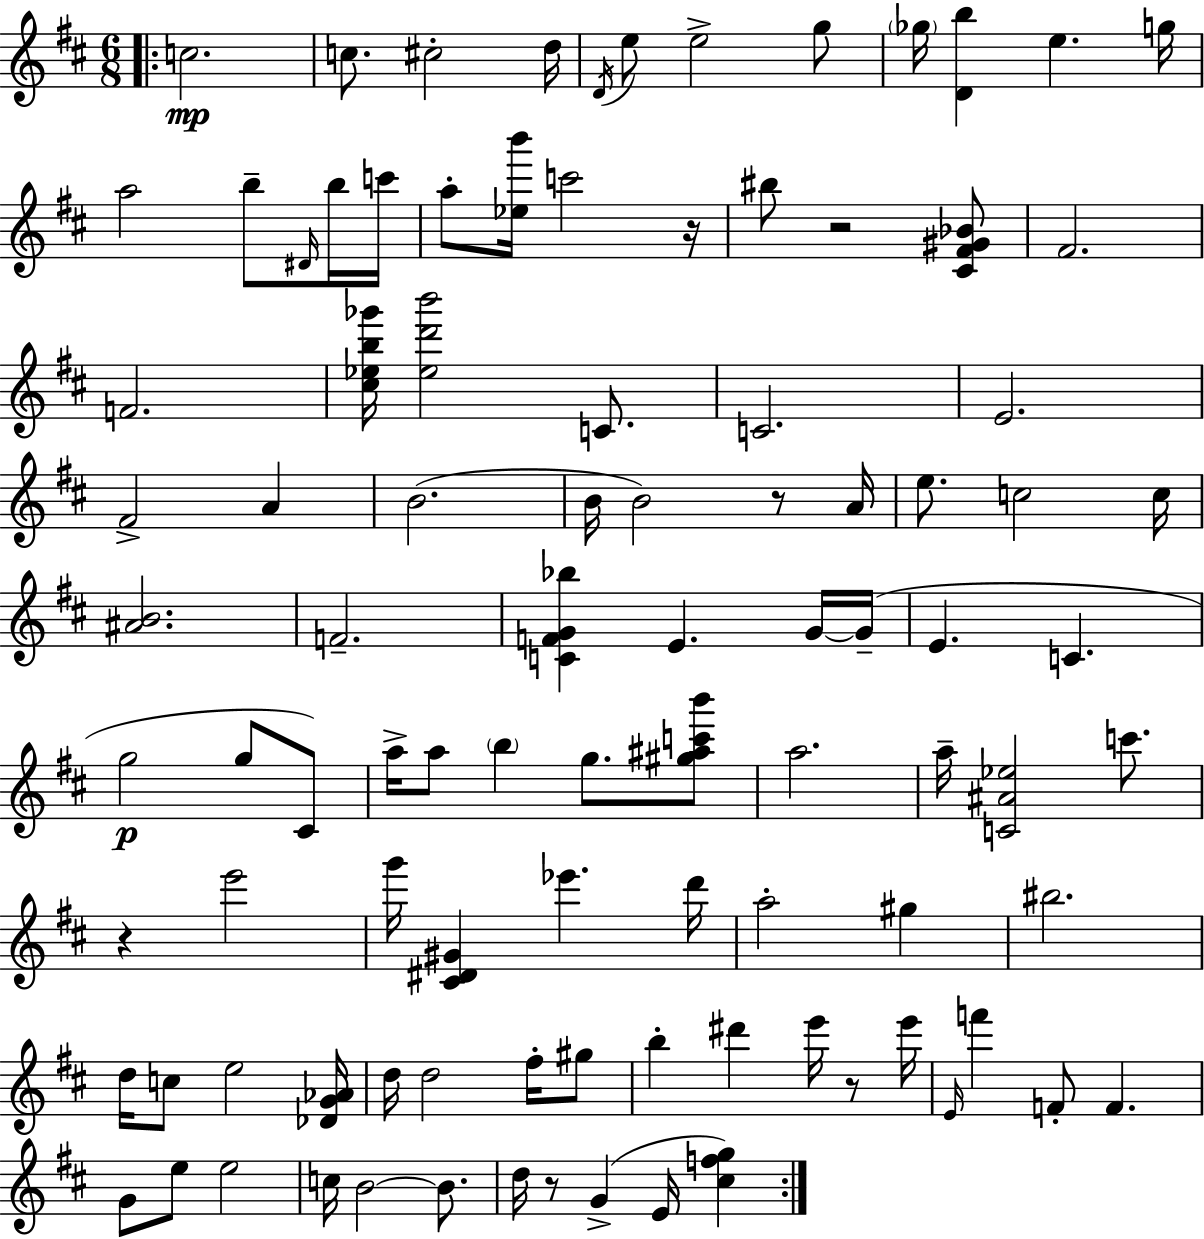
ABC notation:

X:1
T:
M:6/8
L:1/8
K:D
|: !mp!=c6 | =c3/2 .^c4 d/2 | {/D/2} e !accent!e4 g | _g/2 [Db]2 e3 =g/2 |
a4 !tenuto!b {^D/2} b/2 =c'/2 | .a [_eb']/2 =c'4 z/2 | ^b z4 [CF^G_B] | F6 |
=F6 | [c_eb_g']/2 [_ed'b']4 =C3/2 | =C6 | E6 |
!accent!F4 A2 | (B6 | B/2 B4) z A/2 | e3/2 =c4 =c/2 |
[^AB]6 | !tenuto!=F6 | [=C=FG_b]2 E3 G/2- (!tenuto!G/2 | E3 =C3 |
!p!g4 g C) | !accent!a/2 a b2 g3/2 [^g^a=c'b'] | a6 | !tenuto!a/2 [=C^A_e]4 =c'3/2 |
z2 e'4 | g'/2 [C^D^G]2 _e'3 =d'/2 | .a4 ^g2 | ^b6 |
d/2 =c e4 [_DG_A]/2 | d/2 d4 .f/2 ^g | .b2 ^d'2 e'/2 z e'/2 | {E/2} =f'2 .=F =F3 |
G e e4 | =c/2 B4- B3/2 | d/2 z (!accent!G2 E/2 [c=fg]2) :|